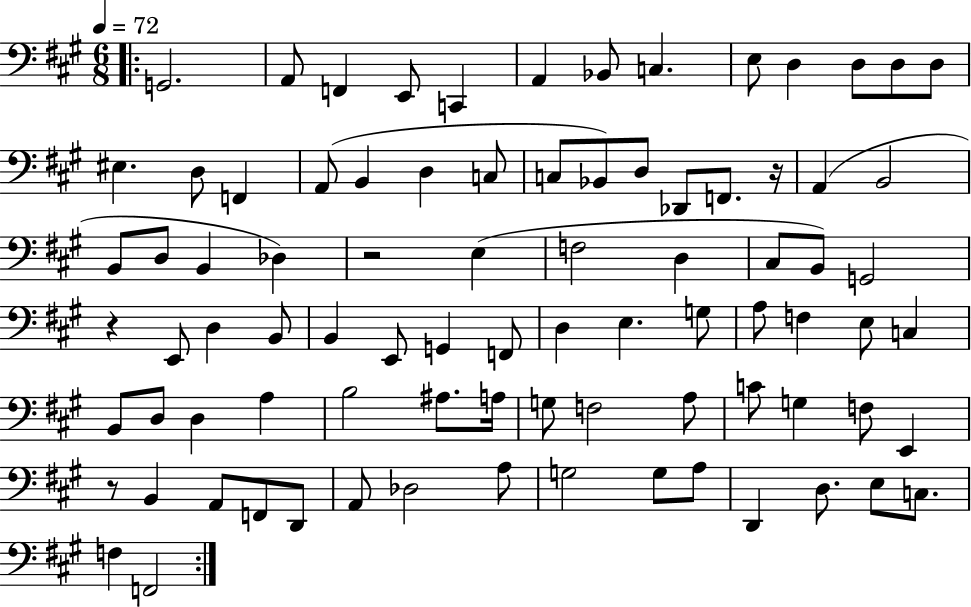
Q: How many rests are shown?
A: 4